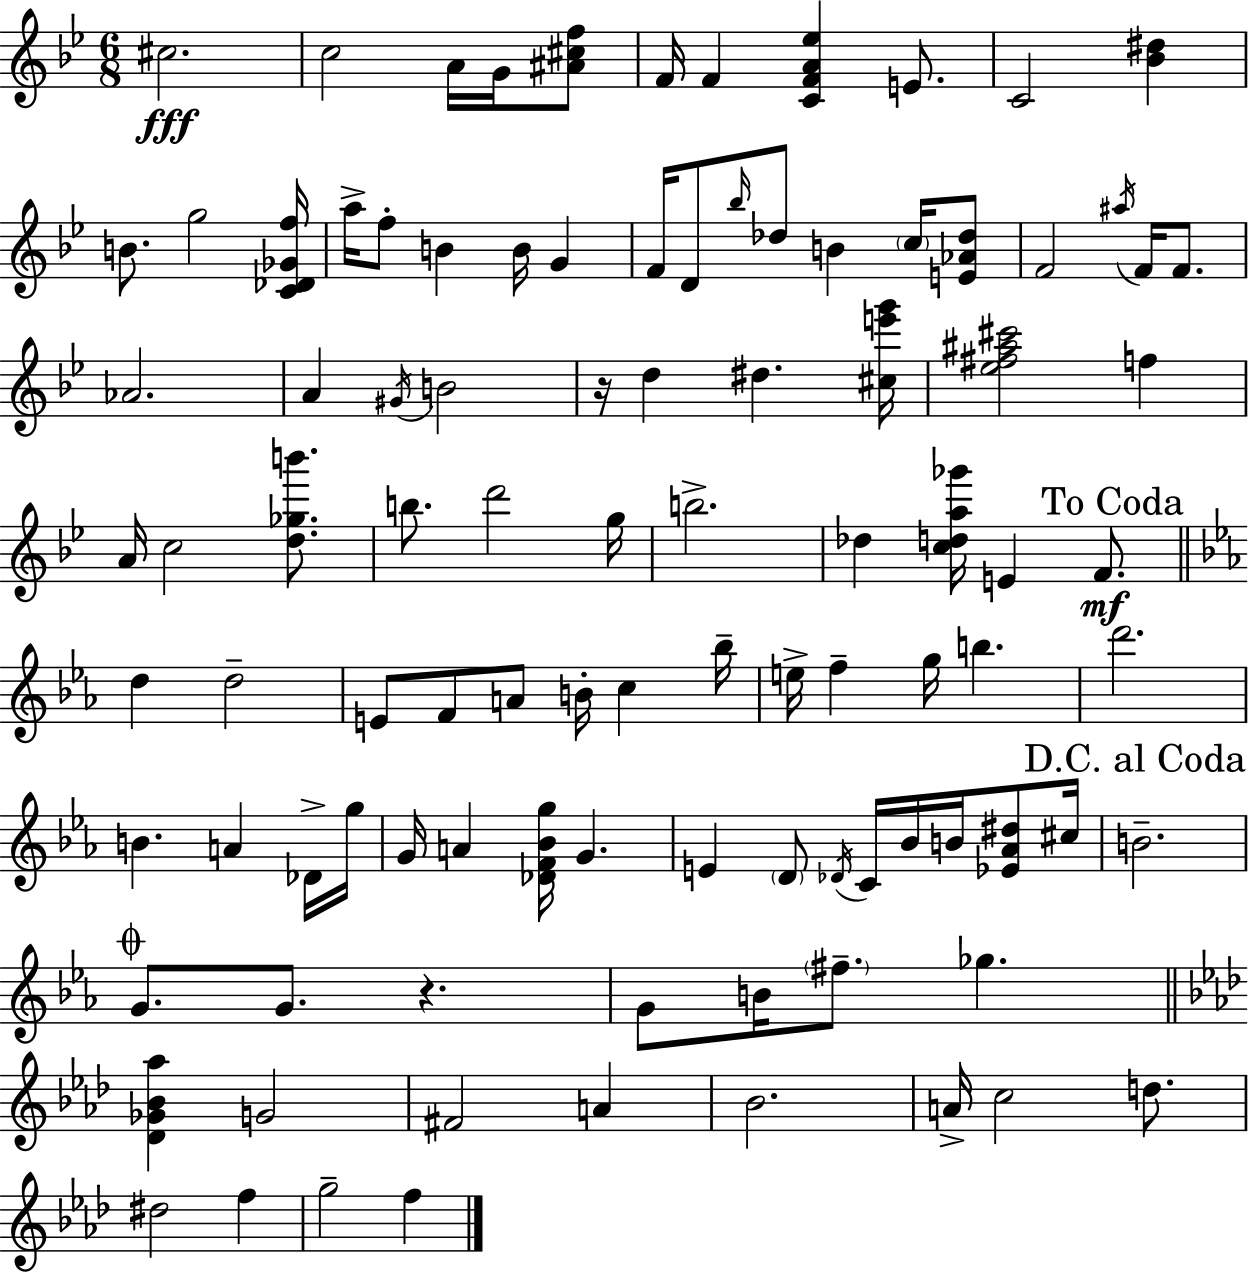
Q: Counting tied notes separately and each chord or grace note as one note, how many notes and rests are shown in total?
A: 100